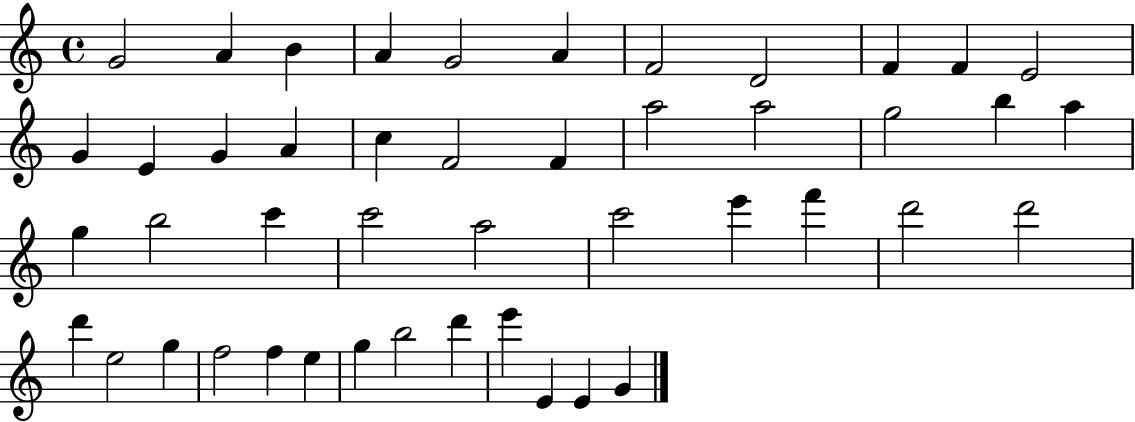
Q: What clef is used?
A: treble